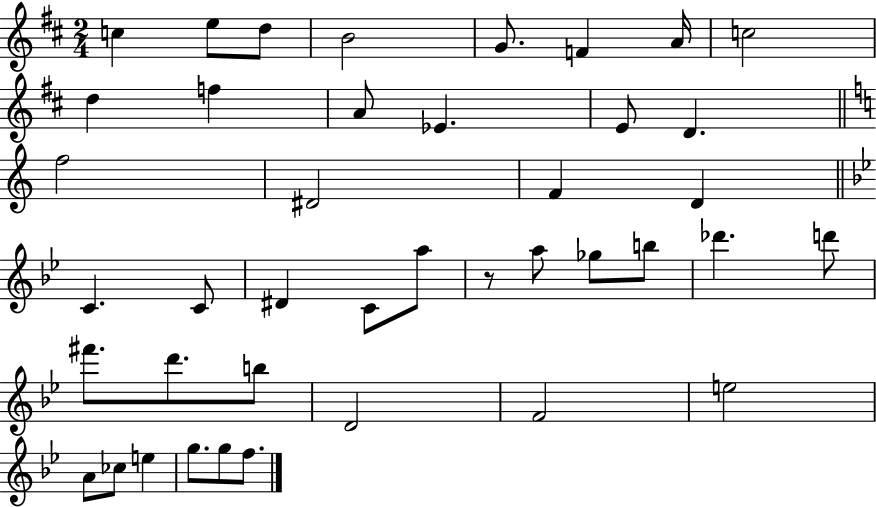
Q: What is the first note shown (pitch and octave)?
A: C5